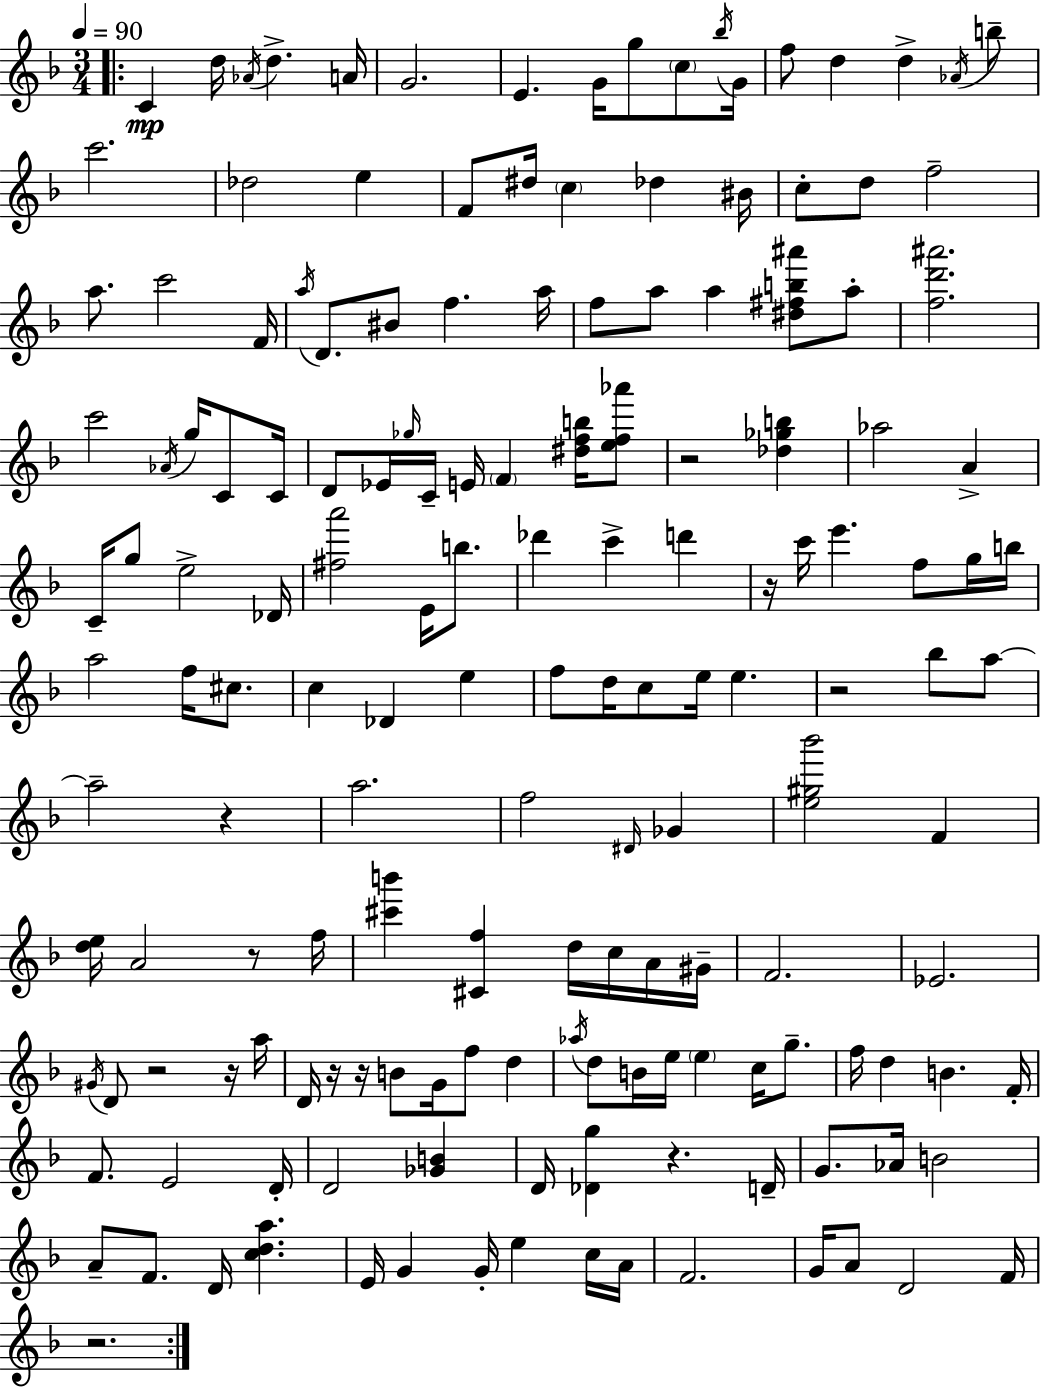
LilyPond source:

{
  \clef treble
  \numericTimeSignature
  \time 3/4
  \key d \minor
  \tempo 4 = 90
  \repeat volta 2 { \bar ".|:" c'4\mp d''16 \acciaccatura { aes'16 } d''4.-> a'16 | g'2. | e'4. g'16 g''8 \parenthesize c''8 \acciaccatura { bes''16 } g'16 | f''8 d''4 d''4-> \acciaccatura { aes'16 } b''8-- | \break c'''2. | des''2 e''4 | f'8 dis''16 \parenthesize c''4 des''4 bis'16 | c''8-. d''8 f''2-- | \break a''8. c'''2 f'16 | \acciaccatura { a''16 } d'8. bis'8 f''4. a''16 | f''8 a''8 a''4 <dis'' fis'' b'' ais'''>8 a''8-. | <f'' d''' ais'''>2. | \break c'''2 \acciaccatura { aes'16 } g''16 c'8 c'16 | d'8 ees'16 \grace { ges''16 } c'16-- e'16 \parenthesize f'4 <dis'' f'' b''>16 <e'' f'' aes'''>8 | r2 <des'' ges'' b''>4 | aes''2 a'4-> | \break c'16-- g''8 e''2-> des'16 | <fis'' a'''>2 e'16 b''8. | des'''4 c'''4-> d'''4 | r16 c'''16 e'''4. f''8 g''16 b''16 | \break a''2 f''16 cis''8. | c''4 des'4 e''4 | f''8 d''16 c''8 e''16 e''4. | r2 bes''8 a''8~ | \break a''2-- r4 | a''2. | f''2 \grace { dis'16 } ges'4 | <e'' gis'' bes'''>2 f'4 | \break <d'' e''>16 a'2 r8 f''16 | <cis''' b'''>4 <cis' f''>4 d''16 c''16 a'16 gis'16-- | f'2. | ees'2. | \break \acciaccatura { gis'16 } d'8 r2 r16 a''16 | d'16 r16 r16 b'8 g'16 f''8 d''4 | \acciaccatura { aes''16 } d''8 b'16 e''16 \parenthesize e''4 c''16 g''8.-- | f''16 d''4 b'4. f'16-. | \break f'8. e'2 d'16-. | d'2 <ges' b'>4 | d'16 <des' g''>4 r4. d'16-- | g'8. aes'16 b'2 | \break a'8-- f'8. d'16 <c'' d'' a''>4. | e'16 g'4 g'16-. e''4 c''16 a'16 | f'2. | g'16 a'8 d'2 f'16 | \break r2. | }
}